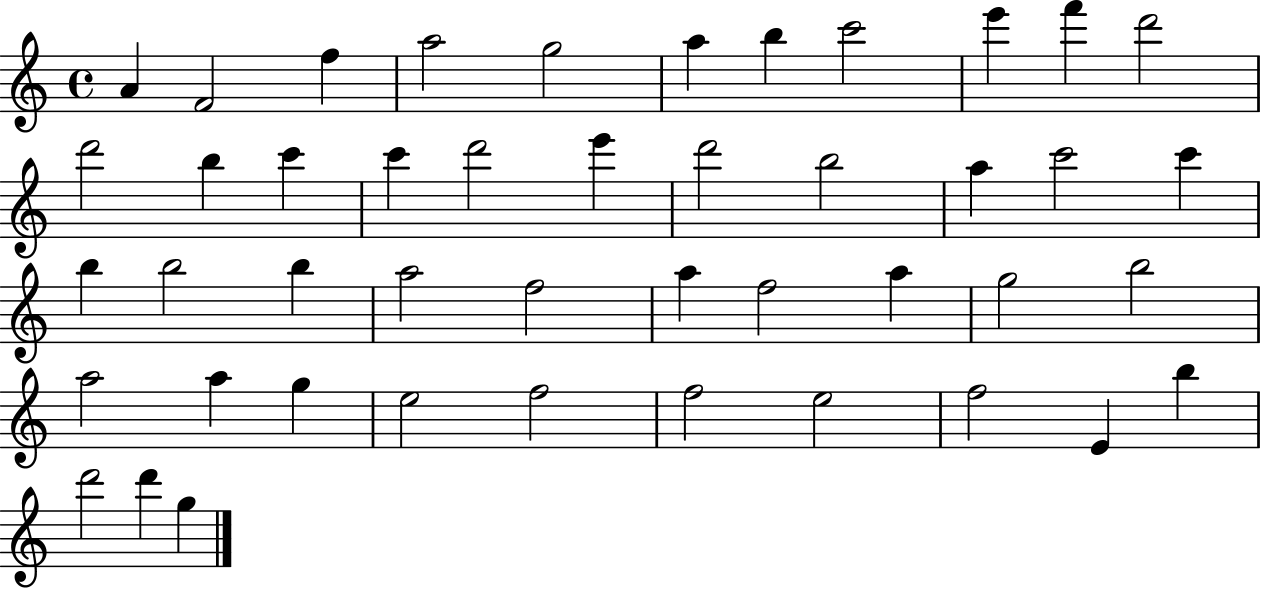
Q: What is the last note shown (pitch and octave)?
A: G5